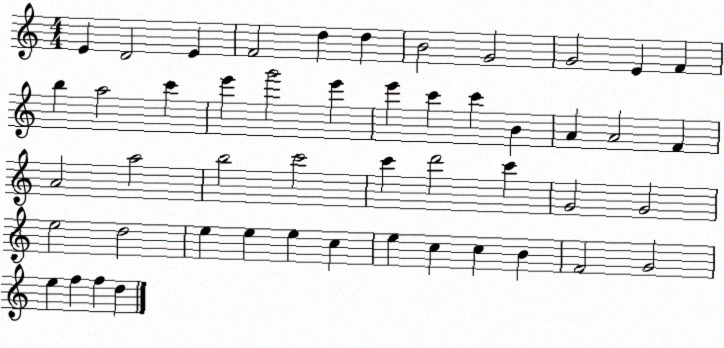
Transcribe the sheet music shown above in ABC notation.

X:1
T:
M:4/4
L:1/8
K:C
E2 D4 E2 | F4 d2 d2 | B4 G4 | G4 E2 F2 |
b2 a4 c'2 | e'2 g'4 e'2 | e'2 c'2 c'2 B2 | A2 A4 F2 |
A4 a4 | b4 c'4 | c'2 d'4 c'2 | G4 G4 |
e4 d4 | e2 e2 e2 c2 | e2 c2 c2 B2 | F4 G4 |
e2 f2 f2 d2 |]